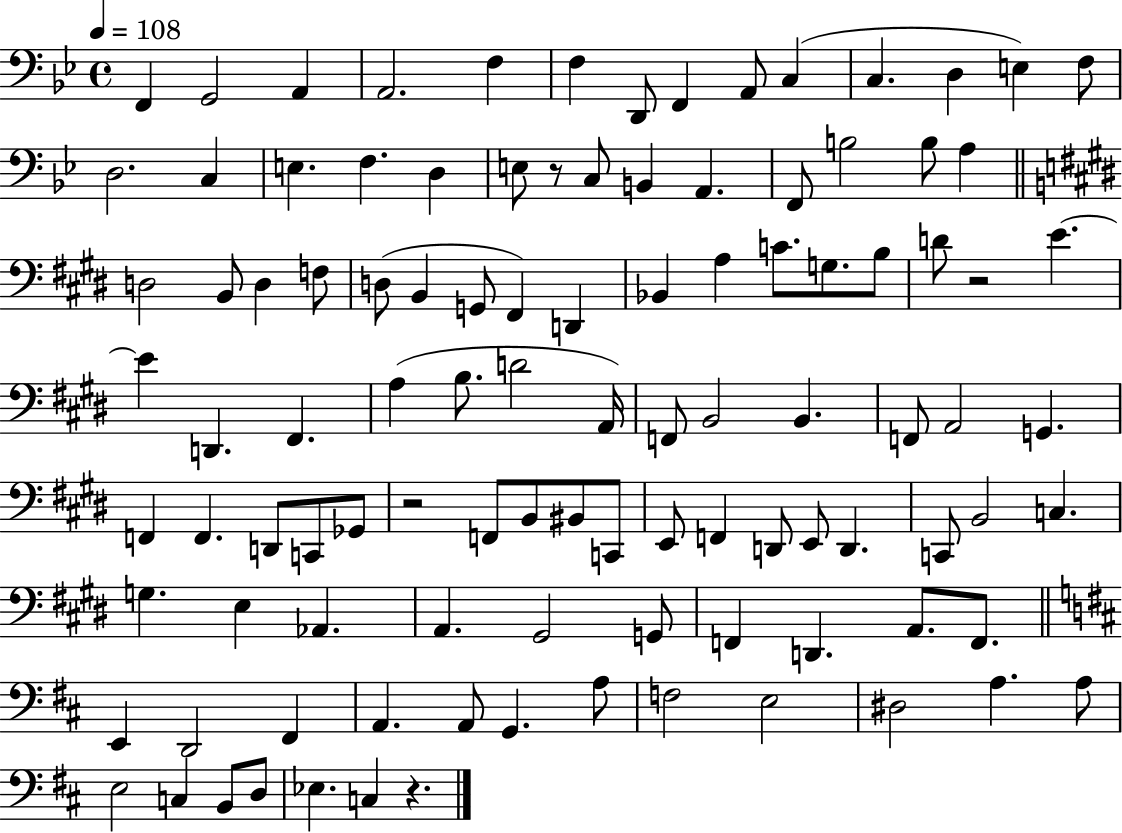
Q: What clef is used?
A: bass